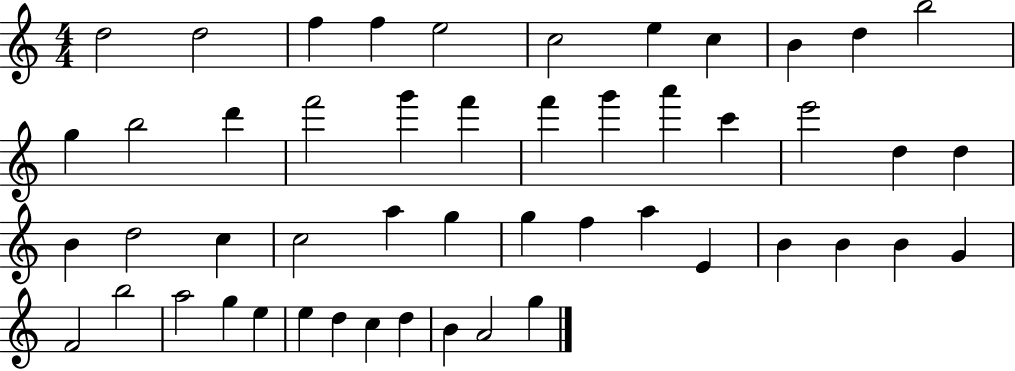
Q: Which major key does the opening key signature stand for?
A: C major